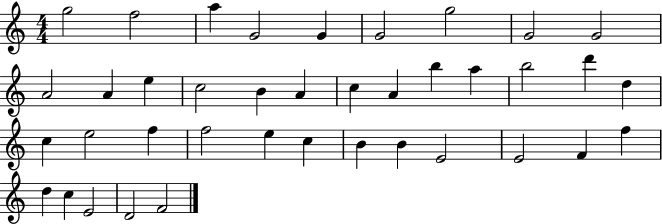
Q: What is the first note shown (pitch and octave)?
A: G5